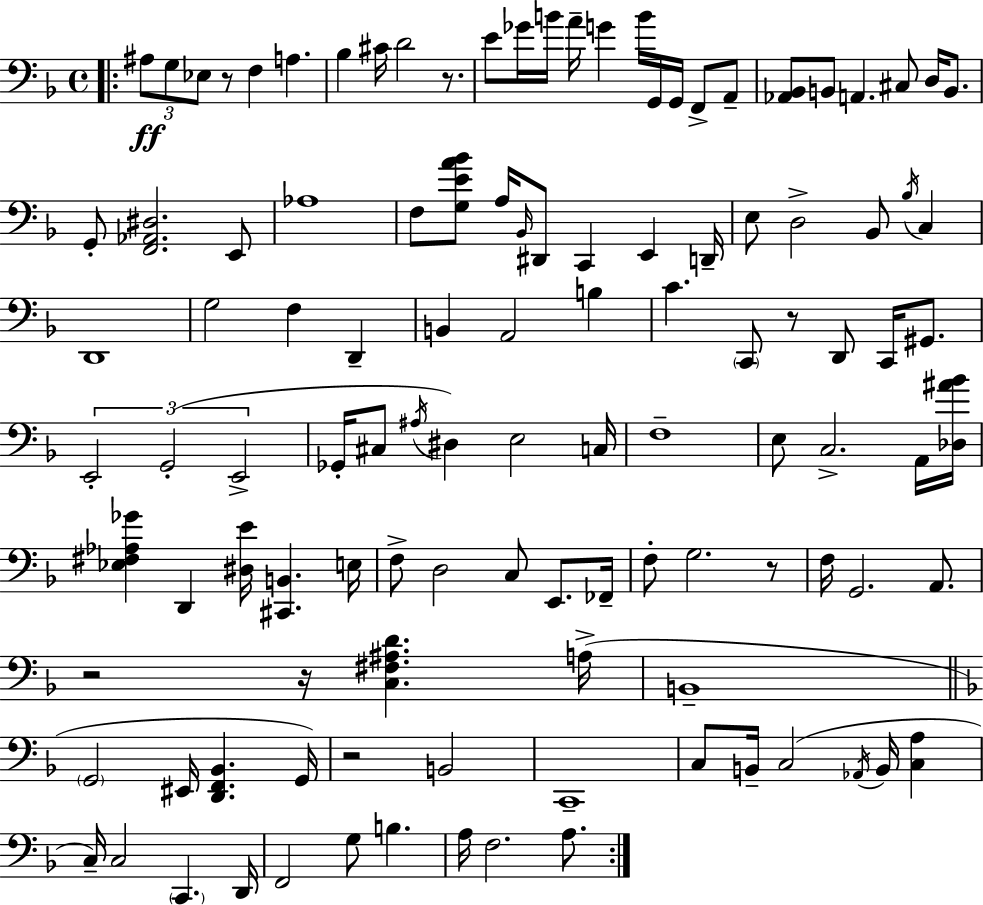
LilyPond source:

{
  \clef bass
  \time 4/4
  \defaultTimeSignature
  \key f \major
  \repeat volta 2 { \bar ".|:" \tuplet 3/2 { ais8\ff g8 ees8 } r8 f4 a4. | bes4 cis'16 d'2 r8. | e'8 ges'16 b'16 a'16-- g'4 b'16 g,16 g,16 f,8-> a,8-- | <aes, bes,>8 b,8 a,4. cis8 d16 b,8. | \break g,8-. <f, aes, dis>2. e,8 | aes1 | f8 <g e' a' bes'>8 a16 \grace { bes,16 } dis,8 c,4 e,4 d,16-- | e8 d2-> bes,8 \acciaccatura { bes16 } c4 | \break d,1 | g2 f4 d,4-- | b,4 a,2 b4 | c'4. \parenthesize c,8 r8 d,8 c,16 gis,8. | \break \tuplet 3/2 { e,2-. g,2-.( e,2-> } | ges,16-. cis8 \acciaccatura { ais16 } dis4) e2 c16 | f1-- | e8 c2.-> a,16 <des ais' bes'>16 | \break <ees fis aes ges'>4 d,4 <dis e'>16 <cis, b,>4. e16 | f8-> d2 c8 e,8. fes,16-- | f8-. g2. r8 | f16 g,2. a,8. | \break r2 r16 <c fis ais d'>4. a16->( | b,1-- | \bar "||" \break \key f \major \parenthesize g,2 eis,16 <d, f, bes,>4. g,16) | r2 b,2 | c,1-- | c8 b,16-- c2( \acciaccatura { aes,16 } b,16 <c a>4 | \break c16--) c2 \parenthesize c,4. d,16 | f,2 g8 b4. | a16 f2. a8. | }
}